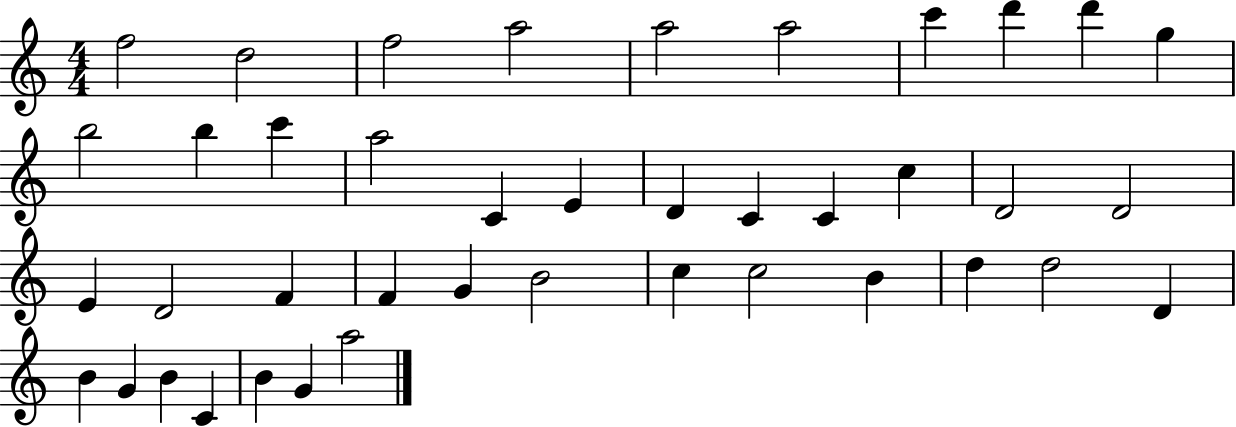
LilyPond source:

{
  \clef treble
  \numericTimeSignature
  \time 4/4
  \key c \major
  f''2 d''2 | f''2 a''2 | a''2 a''2 | c'''4 d'''4 d'''4 g''4 | \break b''2 b''4 c'''4 | a''2 c'4 e'4 | d'4 c'4 c'4 c''4 | d'2 d'2 | \break e'4 d'2 f'4 | f'4 g'4 b'2 | c''4 c''2 b'4 | d''4 d''2 d'4 | \break b'4 g'4 b'4 c'4 | b'4 g'4 a''2 | \bar "|."
}